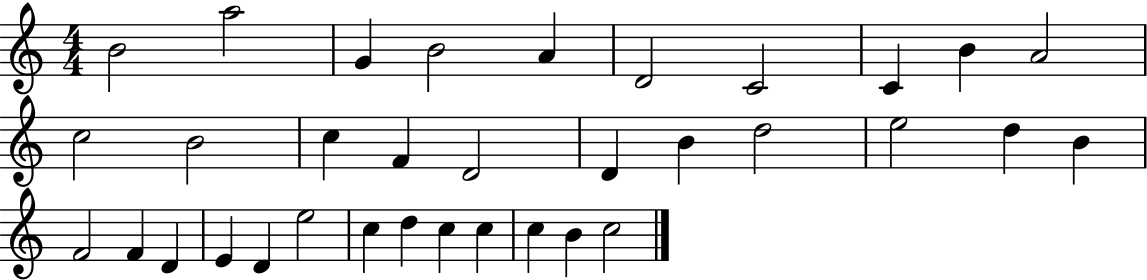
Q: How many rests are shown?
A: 0